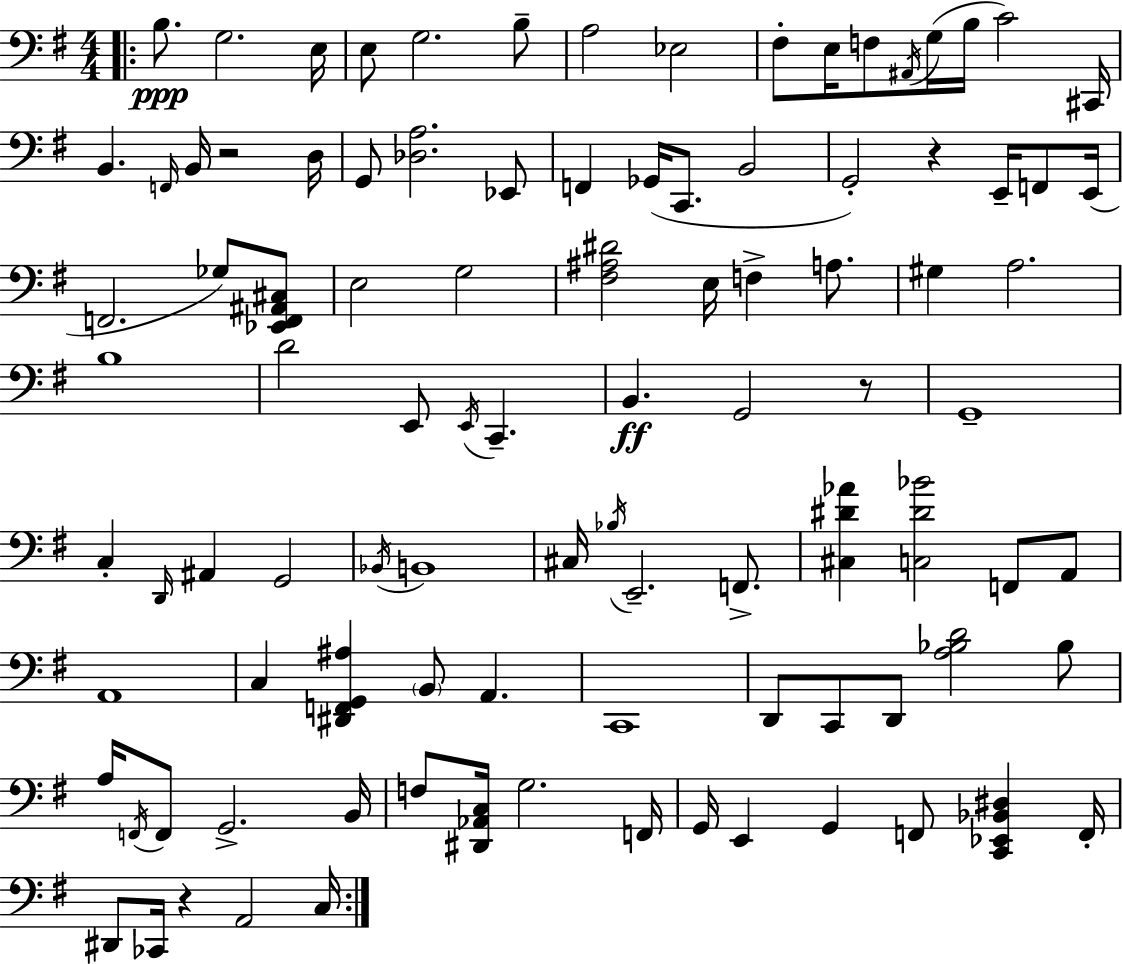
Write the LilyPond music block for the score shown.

{
  \clef bass
  \numericTimeSignature
  \time 4/4
  \key e \minor
  \repeat volta 2 { \bar ".|:" b8.\ppp g2. e16 | e8 g2. b8-- | a2 ees2 | fis8-. e16 f8 \acciaccatura { ais,16 }( g16 b16 c'2) cis,16 | \break b,4. \grace { f,16 } b,16 r2 d16 | g,8 <des a>2. ees,8 | f,4 ges,16( c,8. b,2 | g,2-.) r4 e,16-- f,8 e,16( | \break f,2. ges8) <ees, f, ais, cis>8 | e2 g2 | <fis ais dis'>2 e16 f4-> a8. | gis4 a2. | \break b1 | d'2 e,8 \acciaccatura { e,16 } c,4.-- | b,4.\ff g,2 r8 | g,1-- | \break c4-. \grace { d,16 } ais,4 g,2 | \acciaccatura { bes,16 } b,1 | cis16 \acciaccatura { bes16 } e,2.-- f,8.-> | <cis dis' aes'>4 <c dis' bes'>2 f,8 a,8 | \break a,1 | c4 <dis, f, g, ais>4 \parenthesize b,8 a,4. | c,1 | d,8 c,8 d,8 <a bes d'>2 bes8 | \break a16 \acciaccatura { f,16 } f,8 g,2.-> b,16 | f8 <dis, aes, c>16 g2. f,16 | g,16 e,4 g,4 f,8 <c, ees, bes, dis>4 f,16-. | dis,8 ces,16 r4 a,2 c16 | \break }
}